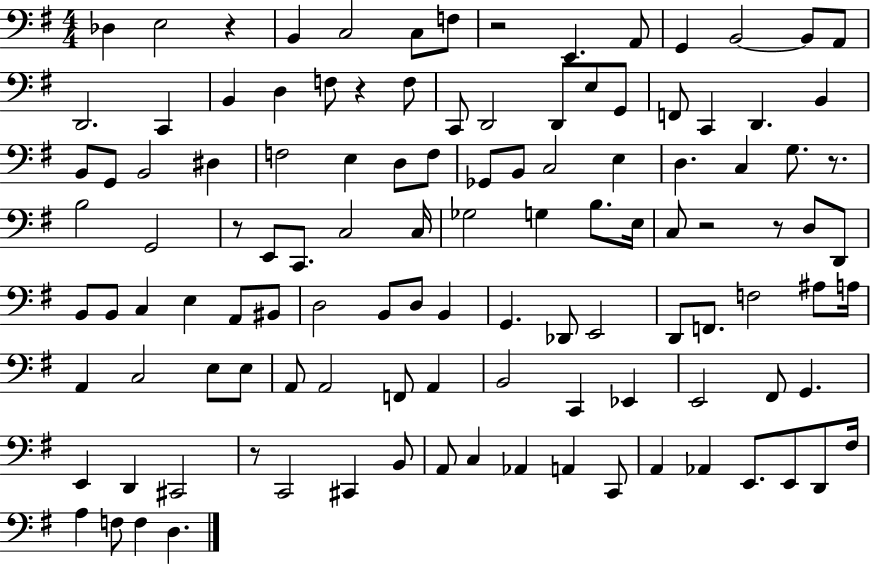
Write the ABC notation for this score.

X:1
T:
M:4/4
L:1/8
K:G clef=bass
_D,2 E,4 z2 | B,,2 C,4 C, =F, | z4 E,,3 A,, | G,,2 B,,4- B,, A,, |
D,,6 C,,2 | B,,2 D,2 =F, z2 =F, | C,, D,,4 D,, E, G,, | =F,, C,,2 D,,3 B,,2 |
B,, G,, B,,4 ^D,2 | =F,4 E,2 D, =F, | _G,, B,, C,4 E,2 | D,3 C,2 G,3/2 z3/2 |
B,4 G,,4 | z E,, C,,3/2 C,4 C,/2 | _G,4 =G,2 B,3/2 E,/2 | C, z4 z D, D,, |
B,, B,, C,2 E,2 A,, ^B,, | D,4 B,, D, B,,2 | G,,3 _D,, E,,4 | D,, =F,,3/2 =F,4 ^A, =A,/2 |
A,,2 C,4 E, E, | A,, A,,4 =F,, A,,2 | B,,4 C,,2 _E,,2 | E,,4 F,, G,,3 |
E,,2 D,,2 ^C,,4 | z C,,4 ^C,,2 B,, | A,, C,2 _A,,2 =A,,2 C,, | A,,2 _A,,2 E,,3/2 E,, D,, F,/2 |
A,2 =F, =F,2 D,3 |]